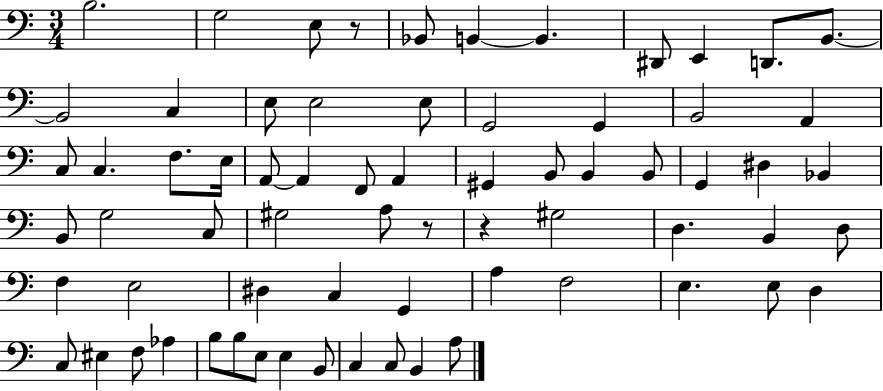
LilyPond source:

{
  \clef bass
  \numericTimeSignature
  \time 3/4
  \key c \major
  b2. | g2 e8 r8 | bes,8 b,4~ b,4. | dis,8 e,4 d,8. b,8.~ | \break b,2 c4 | e8 e2 e8 | g,2 g,4 | b,2 a,4 | \break c8 c4. f8. e16 | a,8~ a,4 f,8 a,4 | gis,4 b,8 b,4 b,8 | g,4 dis4 bes,4 | \break b,8 g2 c8 | gis2 a8 r8 | r4 gis2 | d4. b,4 d8 | \break f4 e2 | dis4 c4 g,4 | a4 f2 | e4. e8 d4 | \break c8 eis4 f8 aes4 | b8 b8 e8 e4 b,8 | c4 c8 b,4 a8 | \bar "|."
}